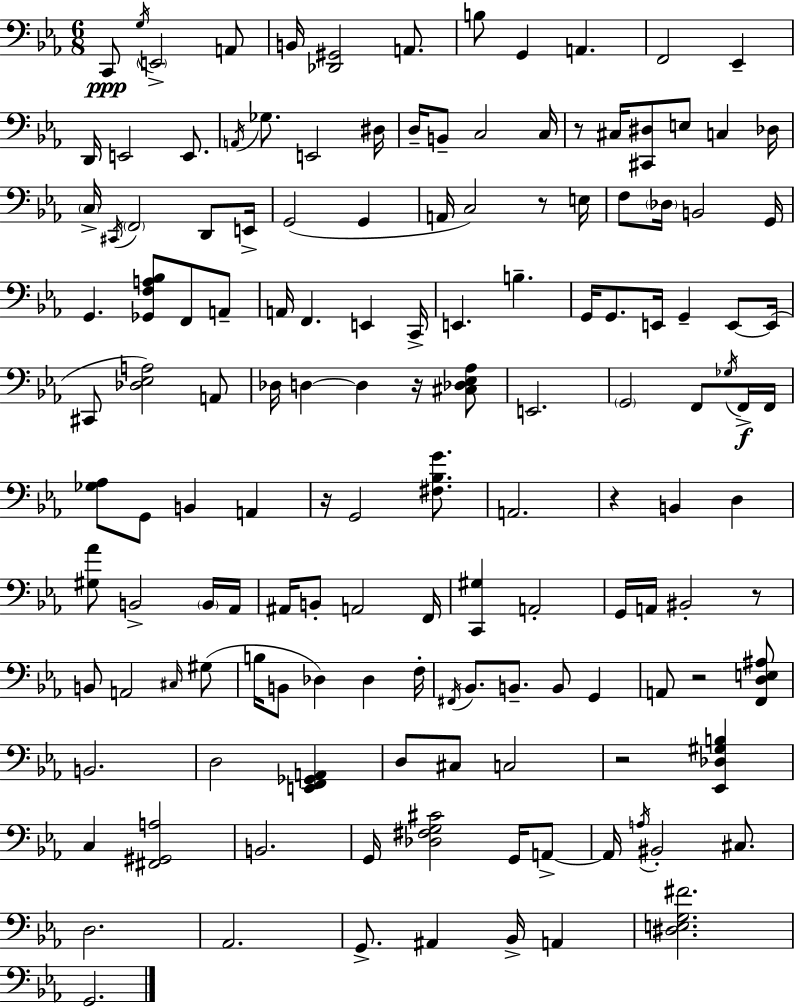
X:1
T:
M:6/8
L:1/8
K:Cm clef=bass
!ppp!C,, {/G,/2} !accent!=E,,4 =A,, | =B,,/2 [_D,,^G,,]4 =A,,3/2 | =B, G,,2 =A,,3 | F,,4 !tenuto!E,,2 |
D,,/2 =E,,4 =E,,3/2 | {/=A,,/2} _G,3/2 =E,,4 ^D,/2 | !tenuto!D,/2 !tenuto!=B,, C,4 C,/2 | z ^C,/2 [^C,,^D,] =E, =C,2 _D,/2 |
!accent!C,/2 {/^C,,/2} F,,4 D,, !accent!=E,,/2 | (G,,4 G,,2 | =A,,/2 C,4) z =E,/2 | F, _D,/2 =B,,4 G,,/2 |
G,,3 [_G,,F,=A,B,] F,, !tenuto!=A,, | =A,,/2 F,,3 =E,,2 !accent!C,,/2 | =E,,3 !tenuto!=B,3 | G,,/2 G,,3/2 =E,,/2 !tenuto!G,,2 =E,,- (=E,,/2 |
^C,, [_D,E,=A,]4) =A,, | _D,/2 =D,2- =D,2 z/2 [^C,_D,E,A,] | =E,,6 | G,,4 F,, {/_G,/2} !f!!accent!F,,/2 F,,/2 |
[_G,A,] =G,, =B,,2 =A,,2 | z/2 G,,4 [^F,B,G]3/2 | =A,,6 | z2 =B,,2 D,2 |
[^G,A] !accent!=B,,4 =B,,/2 A,,/2 | ^A,,/2 .=B,, =A,,4 F,,/2 | [C,,^G,]2 .=A,,4 | G,,/2 =A,,/2 .^B,,4 z |
=B,, =A,,4 {^C,/2} (^G, | =B,/2 =B,, _D,2) _D,2 .F,/2 | {/^F,,/2} B,,3/2 !tenuto!=B,,3/2 =B,, G,,2 | =A,, z4 [F,,D,=E,^A,] |
=B,,6 | D,4 [=E,,F,,_G,,=A,,]2 | D, ^C, =C,4 | z4 [E,,_D,^G,=B,]2 |
C,2 [^F,,^G,,=A,]4 | =B,,6 | G,,/2 [_D,^F,G,^C]4 G,,/2 !accent!=A,,- | =A,,/2 {/=A,/2} .^B,,4 ^C,3/2 |
D,6 | A,,6 | !accent!G,,3/2 ^A,,2 !accent!B,,/2 =A,,2 | [^D,=E,G,^F]6 |
G,,6 |]